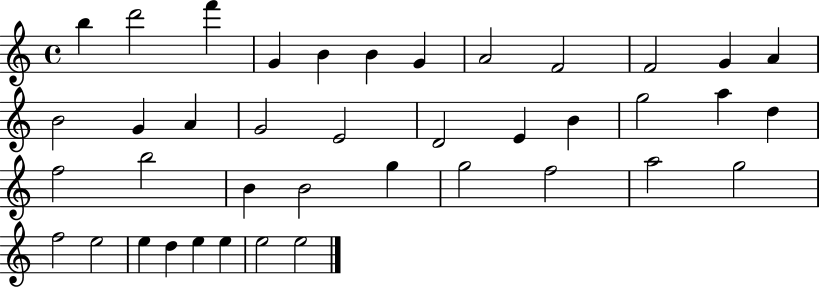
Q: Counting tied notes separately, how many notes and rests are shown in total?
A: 40